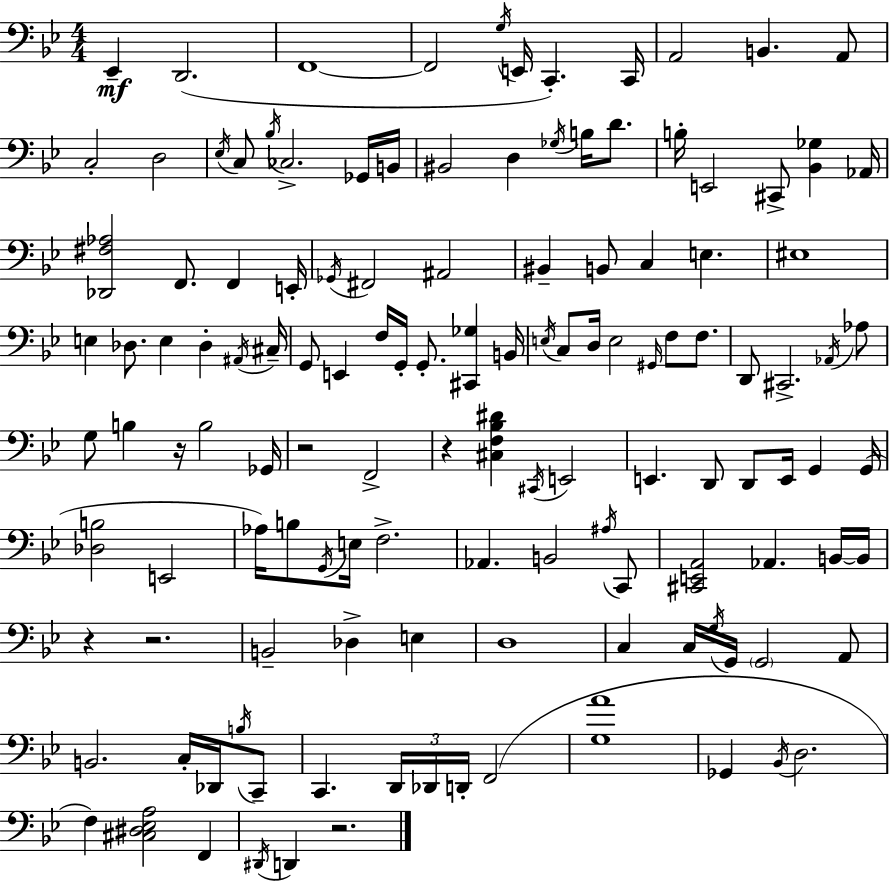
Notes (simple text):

Eb2/q D2/h. F2/w F2/h {G3/s} E2/s C2/q. C2/s A2/h B2/q. A2/e C3/h D3/h {Eb3/s} C3/e {Bb3/s} Cb3/h. Gb2/s B2/s B#2/h D3/q {Gb3/s} B3/s D4/e. B3/s E2/h C#2/e [Bb2,Gb3]/q Ab2/s [Db2,F#3,Ab3]/h F2/e. F2/q E2/s {Gb2/s} F#2/h A#2/h B#2/q B2/e C3/q E3/q. E#3/w E3/q Db3/e. E3/q Db3/q {A#2/s} C#3/s G2/e E2/q F3/s G2/s G2/e. [C#2,Gb3]/q B2/s {E3/s} C3/e D3/s E3/h {G#2/s} F3/e F3/e. D2/e C#2/h. {Ab2/s} Ab3/e G3/e B3/q R/s B3/h Gb2/s R/h F2/h R/q [C#3,F3,Bb3,D#4]/q {C#2/s} E2/h E2/q. D2/e D2/e E2/s G2/q G2/s [Db3,B3]/h E2/h Ab3/s B3/e {G2/s} E3/s F3/h. Ab2/q. B2/h {A#3/s} C2/e [C#2,E2,A2]/h Ab2/q. B2/s B2/s R/q R/h. B2/h Db3/q E3/q D3/w C3/q C3/s {G3/s} G2/s G2/h A2/e B2/h. C3/s Db2/s {B3/s} C2/e C2/q. 3(D2/s Db2/s D2/s) F2/h [G3,A4]/w Gb2/q {Bb2/s} D3/h. F3/q [C#3,D#3,Eb3,A3]/h F2/q {D#2/s} D2/q R/h.